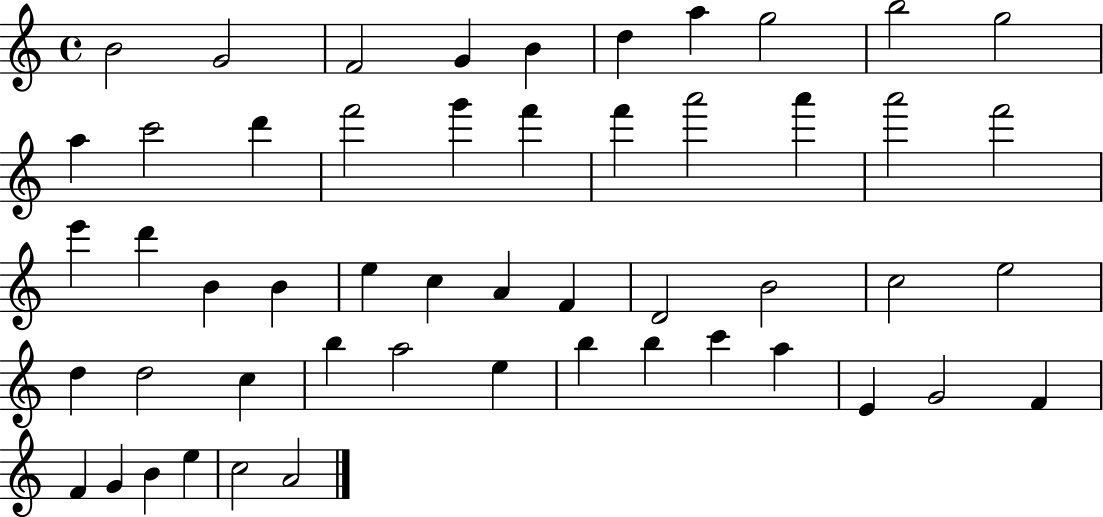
B4/h G4/h F4/h G4/q B4/q D5/q A5/q G5/h B5/h G5/h A5/q C6/h D6/q F6/h G6/q F6/q F6/q A6/h A6/q A6/h F6/h E6/q D6/q B4/q B4/q E5/q C5/q A4/q F4/q D4/h B4/h C5/h E5/h D5/q D5/h C5/q B5/q A5/h E5/q B5/q B5/q C6/q A5/q E4/q G4/h F4/q F4/q G4/q B4/q E5/q C5/h A4/h